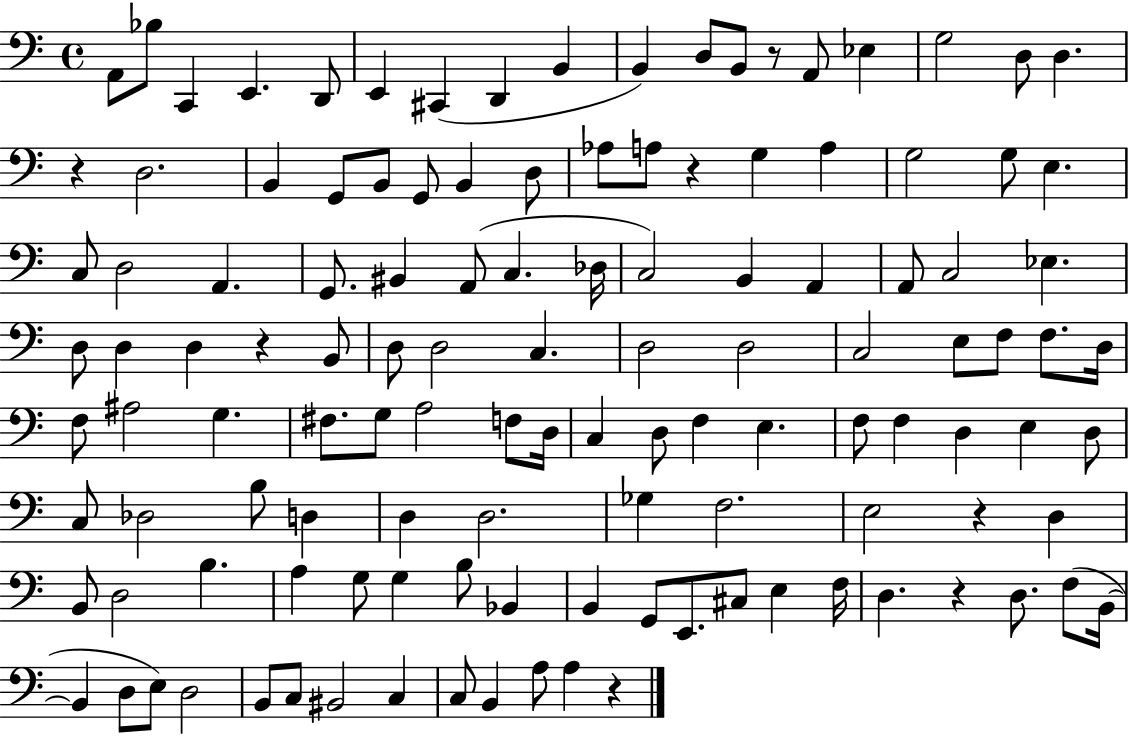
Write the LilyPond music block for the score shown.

{
  \clef bass
  \time 4/4
  \defaultTimeSignature
  \key c \major
  a,8 bes8 c,4 e,4. d,8 | e,4 cis,4( d,4 b,4 | b,4) d8 b,8 r8 a,8 ees4 | g2 d8 d4. | \break r4 d2. | b,4 g,8 b,8 g,8 b,4 d8 | aes8 a8 r4 g4 a4 | g2 g8 e4. | \break c8 d2 a,4. | g,8. bis,4 a,8( c4. des16 | c2) b,4 a,4 | a,8 c2 ees4. | \break d8 d4 d4 r4 b,8 | d8 d2 c4. | d2 d2 | c2 e8 f8 f8. d16 | \break f8 ais2 g4. | fis8. g8 a2 f8 d16 | c4 d8 f4 e4. | f8 f4 d4 e4 d8 | \break c8 des2 b8 d4 | d4 d2. | ges4 f2. | e2 r4 d4 | \break b,8 d2 b4. | a4 g8 g4 b8 bes,4 | b,4 g,8 e,8. cis8 e4 f16 | d4. r4 d8. f8( b,16~ | \break b,4 d8 e8) d2 | b,8 c8 bis,2 c4 | c8 b,4 a8 a4 r4 | \bar "|."
}